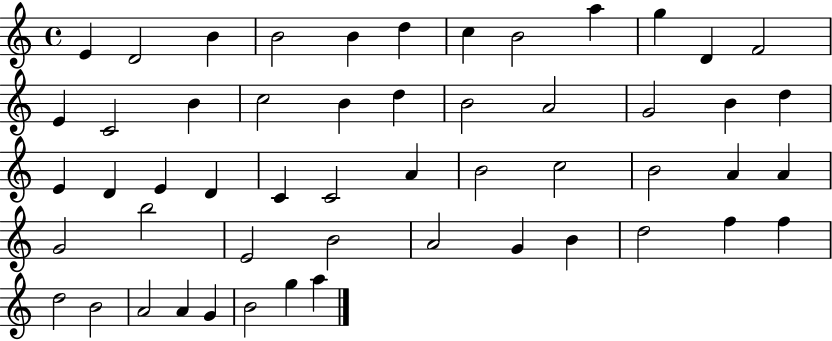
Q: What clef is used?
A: treble